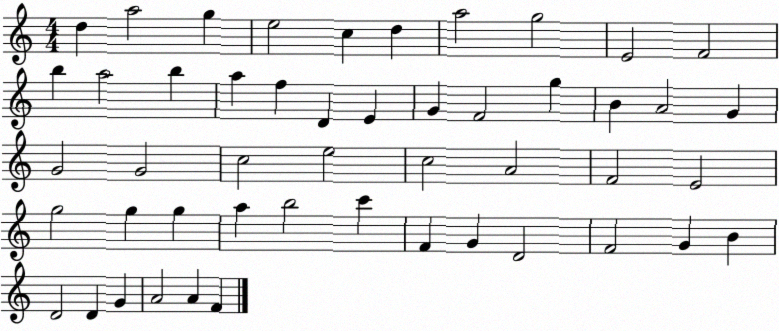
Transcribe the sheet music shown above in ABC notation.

X:1
T:
M:4/4
L:1/8
K:C
d2 a4 g2 | e4 c2 d2 | a4 g4 | E4 F4 |
b2 a4 b2 | a2 f2 D2 E2 | G2 F4 g2 | B2 A4 G2 |
G4 G4 | c4 e4 | c4 A4 | F4 E4 |
g4 g2 g2 | a2 b4 c'2 | F2 G2 D4 | F4 G2 B2 |
D4 D2 G2 | A4 A2 F2 |]